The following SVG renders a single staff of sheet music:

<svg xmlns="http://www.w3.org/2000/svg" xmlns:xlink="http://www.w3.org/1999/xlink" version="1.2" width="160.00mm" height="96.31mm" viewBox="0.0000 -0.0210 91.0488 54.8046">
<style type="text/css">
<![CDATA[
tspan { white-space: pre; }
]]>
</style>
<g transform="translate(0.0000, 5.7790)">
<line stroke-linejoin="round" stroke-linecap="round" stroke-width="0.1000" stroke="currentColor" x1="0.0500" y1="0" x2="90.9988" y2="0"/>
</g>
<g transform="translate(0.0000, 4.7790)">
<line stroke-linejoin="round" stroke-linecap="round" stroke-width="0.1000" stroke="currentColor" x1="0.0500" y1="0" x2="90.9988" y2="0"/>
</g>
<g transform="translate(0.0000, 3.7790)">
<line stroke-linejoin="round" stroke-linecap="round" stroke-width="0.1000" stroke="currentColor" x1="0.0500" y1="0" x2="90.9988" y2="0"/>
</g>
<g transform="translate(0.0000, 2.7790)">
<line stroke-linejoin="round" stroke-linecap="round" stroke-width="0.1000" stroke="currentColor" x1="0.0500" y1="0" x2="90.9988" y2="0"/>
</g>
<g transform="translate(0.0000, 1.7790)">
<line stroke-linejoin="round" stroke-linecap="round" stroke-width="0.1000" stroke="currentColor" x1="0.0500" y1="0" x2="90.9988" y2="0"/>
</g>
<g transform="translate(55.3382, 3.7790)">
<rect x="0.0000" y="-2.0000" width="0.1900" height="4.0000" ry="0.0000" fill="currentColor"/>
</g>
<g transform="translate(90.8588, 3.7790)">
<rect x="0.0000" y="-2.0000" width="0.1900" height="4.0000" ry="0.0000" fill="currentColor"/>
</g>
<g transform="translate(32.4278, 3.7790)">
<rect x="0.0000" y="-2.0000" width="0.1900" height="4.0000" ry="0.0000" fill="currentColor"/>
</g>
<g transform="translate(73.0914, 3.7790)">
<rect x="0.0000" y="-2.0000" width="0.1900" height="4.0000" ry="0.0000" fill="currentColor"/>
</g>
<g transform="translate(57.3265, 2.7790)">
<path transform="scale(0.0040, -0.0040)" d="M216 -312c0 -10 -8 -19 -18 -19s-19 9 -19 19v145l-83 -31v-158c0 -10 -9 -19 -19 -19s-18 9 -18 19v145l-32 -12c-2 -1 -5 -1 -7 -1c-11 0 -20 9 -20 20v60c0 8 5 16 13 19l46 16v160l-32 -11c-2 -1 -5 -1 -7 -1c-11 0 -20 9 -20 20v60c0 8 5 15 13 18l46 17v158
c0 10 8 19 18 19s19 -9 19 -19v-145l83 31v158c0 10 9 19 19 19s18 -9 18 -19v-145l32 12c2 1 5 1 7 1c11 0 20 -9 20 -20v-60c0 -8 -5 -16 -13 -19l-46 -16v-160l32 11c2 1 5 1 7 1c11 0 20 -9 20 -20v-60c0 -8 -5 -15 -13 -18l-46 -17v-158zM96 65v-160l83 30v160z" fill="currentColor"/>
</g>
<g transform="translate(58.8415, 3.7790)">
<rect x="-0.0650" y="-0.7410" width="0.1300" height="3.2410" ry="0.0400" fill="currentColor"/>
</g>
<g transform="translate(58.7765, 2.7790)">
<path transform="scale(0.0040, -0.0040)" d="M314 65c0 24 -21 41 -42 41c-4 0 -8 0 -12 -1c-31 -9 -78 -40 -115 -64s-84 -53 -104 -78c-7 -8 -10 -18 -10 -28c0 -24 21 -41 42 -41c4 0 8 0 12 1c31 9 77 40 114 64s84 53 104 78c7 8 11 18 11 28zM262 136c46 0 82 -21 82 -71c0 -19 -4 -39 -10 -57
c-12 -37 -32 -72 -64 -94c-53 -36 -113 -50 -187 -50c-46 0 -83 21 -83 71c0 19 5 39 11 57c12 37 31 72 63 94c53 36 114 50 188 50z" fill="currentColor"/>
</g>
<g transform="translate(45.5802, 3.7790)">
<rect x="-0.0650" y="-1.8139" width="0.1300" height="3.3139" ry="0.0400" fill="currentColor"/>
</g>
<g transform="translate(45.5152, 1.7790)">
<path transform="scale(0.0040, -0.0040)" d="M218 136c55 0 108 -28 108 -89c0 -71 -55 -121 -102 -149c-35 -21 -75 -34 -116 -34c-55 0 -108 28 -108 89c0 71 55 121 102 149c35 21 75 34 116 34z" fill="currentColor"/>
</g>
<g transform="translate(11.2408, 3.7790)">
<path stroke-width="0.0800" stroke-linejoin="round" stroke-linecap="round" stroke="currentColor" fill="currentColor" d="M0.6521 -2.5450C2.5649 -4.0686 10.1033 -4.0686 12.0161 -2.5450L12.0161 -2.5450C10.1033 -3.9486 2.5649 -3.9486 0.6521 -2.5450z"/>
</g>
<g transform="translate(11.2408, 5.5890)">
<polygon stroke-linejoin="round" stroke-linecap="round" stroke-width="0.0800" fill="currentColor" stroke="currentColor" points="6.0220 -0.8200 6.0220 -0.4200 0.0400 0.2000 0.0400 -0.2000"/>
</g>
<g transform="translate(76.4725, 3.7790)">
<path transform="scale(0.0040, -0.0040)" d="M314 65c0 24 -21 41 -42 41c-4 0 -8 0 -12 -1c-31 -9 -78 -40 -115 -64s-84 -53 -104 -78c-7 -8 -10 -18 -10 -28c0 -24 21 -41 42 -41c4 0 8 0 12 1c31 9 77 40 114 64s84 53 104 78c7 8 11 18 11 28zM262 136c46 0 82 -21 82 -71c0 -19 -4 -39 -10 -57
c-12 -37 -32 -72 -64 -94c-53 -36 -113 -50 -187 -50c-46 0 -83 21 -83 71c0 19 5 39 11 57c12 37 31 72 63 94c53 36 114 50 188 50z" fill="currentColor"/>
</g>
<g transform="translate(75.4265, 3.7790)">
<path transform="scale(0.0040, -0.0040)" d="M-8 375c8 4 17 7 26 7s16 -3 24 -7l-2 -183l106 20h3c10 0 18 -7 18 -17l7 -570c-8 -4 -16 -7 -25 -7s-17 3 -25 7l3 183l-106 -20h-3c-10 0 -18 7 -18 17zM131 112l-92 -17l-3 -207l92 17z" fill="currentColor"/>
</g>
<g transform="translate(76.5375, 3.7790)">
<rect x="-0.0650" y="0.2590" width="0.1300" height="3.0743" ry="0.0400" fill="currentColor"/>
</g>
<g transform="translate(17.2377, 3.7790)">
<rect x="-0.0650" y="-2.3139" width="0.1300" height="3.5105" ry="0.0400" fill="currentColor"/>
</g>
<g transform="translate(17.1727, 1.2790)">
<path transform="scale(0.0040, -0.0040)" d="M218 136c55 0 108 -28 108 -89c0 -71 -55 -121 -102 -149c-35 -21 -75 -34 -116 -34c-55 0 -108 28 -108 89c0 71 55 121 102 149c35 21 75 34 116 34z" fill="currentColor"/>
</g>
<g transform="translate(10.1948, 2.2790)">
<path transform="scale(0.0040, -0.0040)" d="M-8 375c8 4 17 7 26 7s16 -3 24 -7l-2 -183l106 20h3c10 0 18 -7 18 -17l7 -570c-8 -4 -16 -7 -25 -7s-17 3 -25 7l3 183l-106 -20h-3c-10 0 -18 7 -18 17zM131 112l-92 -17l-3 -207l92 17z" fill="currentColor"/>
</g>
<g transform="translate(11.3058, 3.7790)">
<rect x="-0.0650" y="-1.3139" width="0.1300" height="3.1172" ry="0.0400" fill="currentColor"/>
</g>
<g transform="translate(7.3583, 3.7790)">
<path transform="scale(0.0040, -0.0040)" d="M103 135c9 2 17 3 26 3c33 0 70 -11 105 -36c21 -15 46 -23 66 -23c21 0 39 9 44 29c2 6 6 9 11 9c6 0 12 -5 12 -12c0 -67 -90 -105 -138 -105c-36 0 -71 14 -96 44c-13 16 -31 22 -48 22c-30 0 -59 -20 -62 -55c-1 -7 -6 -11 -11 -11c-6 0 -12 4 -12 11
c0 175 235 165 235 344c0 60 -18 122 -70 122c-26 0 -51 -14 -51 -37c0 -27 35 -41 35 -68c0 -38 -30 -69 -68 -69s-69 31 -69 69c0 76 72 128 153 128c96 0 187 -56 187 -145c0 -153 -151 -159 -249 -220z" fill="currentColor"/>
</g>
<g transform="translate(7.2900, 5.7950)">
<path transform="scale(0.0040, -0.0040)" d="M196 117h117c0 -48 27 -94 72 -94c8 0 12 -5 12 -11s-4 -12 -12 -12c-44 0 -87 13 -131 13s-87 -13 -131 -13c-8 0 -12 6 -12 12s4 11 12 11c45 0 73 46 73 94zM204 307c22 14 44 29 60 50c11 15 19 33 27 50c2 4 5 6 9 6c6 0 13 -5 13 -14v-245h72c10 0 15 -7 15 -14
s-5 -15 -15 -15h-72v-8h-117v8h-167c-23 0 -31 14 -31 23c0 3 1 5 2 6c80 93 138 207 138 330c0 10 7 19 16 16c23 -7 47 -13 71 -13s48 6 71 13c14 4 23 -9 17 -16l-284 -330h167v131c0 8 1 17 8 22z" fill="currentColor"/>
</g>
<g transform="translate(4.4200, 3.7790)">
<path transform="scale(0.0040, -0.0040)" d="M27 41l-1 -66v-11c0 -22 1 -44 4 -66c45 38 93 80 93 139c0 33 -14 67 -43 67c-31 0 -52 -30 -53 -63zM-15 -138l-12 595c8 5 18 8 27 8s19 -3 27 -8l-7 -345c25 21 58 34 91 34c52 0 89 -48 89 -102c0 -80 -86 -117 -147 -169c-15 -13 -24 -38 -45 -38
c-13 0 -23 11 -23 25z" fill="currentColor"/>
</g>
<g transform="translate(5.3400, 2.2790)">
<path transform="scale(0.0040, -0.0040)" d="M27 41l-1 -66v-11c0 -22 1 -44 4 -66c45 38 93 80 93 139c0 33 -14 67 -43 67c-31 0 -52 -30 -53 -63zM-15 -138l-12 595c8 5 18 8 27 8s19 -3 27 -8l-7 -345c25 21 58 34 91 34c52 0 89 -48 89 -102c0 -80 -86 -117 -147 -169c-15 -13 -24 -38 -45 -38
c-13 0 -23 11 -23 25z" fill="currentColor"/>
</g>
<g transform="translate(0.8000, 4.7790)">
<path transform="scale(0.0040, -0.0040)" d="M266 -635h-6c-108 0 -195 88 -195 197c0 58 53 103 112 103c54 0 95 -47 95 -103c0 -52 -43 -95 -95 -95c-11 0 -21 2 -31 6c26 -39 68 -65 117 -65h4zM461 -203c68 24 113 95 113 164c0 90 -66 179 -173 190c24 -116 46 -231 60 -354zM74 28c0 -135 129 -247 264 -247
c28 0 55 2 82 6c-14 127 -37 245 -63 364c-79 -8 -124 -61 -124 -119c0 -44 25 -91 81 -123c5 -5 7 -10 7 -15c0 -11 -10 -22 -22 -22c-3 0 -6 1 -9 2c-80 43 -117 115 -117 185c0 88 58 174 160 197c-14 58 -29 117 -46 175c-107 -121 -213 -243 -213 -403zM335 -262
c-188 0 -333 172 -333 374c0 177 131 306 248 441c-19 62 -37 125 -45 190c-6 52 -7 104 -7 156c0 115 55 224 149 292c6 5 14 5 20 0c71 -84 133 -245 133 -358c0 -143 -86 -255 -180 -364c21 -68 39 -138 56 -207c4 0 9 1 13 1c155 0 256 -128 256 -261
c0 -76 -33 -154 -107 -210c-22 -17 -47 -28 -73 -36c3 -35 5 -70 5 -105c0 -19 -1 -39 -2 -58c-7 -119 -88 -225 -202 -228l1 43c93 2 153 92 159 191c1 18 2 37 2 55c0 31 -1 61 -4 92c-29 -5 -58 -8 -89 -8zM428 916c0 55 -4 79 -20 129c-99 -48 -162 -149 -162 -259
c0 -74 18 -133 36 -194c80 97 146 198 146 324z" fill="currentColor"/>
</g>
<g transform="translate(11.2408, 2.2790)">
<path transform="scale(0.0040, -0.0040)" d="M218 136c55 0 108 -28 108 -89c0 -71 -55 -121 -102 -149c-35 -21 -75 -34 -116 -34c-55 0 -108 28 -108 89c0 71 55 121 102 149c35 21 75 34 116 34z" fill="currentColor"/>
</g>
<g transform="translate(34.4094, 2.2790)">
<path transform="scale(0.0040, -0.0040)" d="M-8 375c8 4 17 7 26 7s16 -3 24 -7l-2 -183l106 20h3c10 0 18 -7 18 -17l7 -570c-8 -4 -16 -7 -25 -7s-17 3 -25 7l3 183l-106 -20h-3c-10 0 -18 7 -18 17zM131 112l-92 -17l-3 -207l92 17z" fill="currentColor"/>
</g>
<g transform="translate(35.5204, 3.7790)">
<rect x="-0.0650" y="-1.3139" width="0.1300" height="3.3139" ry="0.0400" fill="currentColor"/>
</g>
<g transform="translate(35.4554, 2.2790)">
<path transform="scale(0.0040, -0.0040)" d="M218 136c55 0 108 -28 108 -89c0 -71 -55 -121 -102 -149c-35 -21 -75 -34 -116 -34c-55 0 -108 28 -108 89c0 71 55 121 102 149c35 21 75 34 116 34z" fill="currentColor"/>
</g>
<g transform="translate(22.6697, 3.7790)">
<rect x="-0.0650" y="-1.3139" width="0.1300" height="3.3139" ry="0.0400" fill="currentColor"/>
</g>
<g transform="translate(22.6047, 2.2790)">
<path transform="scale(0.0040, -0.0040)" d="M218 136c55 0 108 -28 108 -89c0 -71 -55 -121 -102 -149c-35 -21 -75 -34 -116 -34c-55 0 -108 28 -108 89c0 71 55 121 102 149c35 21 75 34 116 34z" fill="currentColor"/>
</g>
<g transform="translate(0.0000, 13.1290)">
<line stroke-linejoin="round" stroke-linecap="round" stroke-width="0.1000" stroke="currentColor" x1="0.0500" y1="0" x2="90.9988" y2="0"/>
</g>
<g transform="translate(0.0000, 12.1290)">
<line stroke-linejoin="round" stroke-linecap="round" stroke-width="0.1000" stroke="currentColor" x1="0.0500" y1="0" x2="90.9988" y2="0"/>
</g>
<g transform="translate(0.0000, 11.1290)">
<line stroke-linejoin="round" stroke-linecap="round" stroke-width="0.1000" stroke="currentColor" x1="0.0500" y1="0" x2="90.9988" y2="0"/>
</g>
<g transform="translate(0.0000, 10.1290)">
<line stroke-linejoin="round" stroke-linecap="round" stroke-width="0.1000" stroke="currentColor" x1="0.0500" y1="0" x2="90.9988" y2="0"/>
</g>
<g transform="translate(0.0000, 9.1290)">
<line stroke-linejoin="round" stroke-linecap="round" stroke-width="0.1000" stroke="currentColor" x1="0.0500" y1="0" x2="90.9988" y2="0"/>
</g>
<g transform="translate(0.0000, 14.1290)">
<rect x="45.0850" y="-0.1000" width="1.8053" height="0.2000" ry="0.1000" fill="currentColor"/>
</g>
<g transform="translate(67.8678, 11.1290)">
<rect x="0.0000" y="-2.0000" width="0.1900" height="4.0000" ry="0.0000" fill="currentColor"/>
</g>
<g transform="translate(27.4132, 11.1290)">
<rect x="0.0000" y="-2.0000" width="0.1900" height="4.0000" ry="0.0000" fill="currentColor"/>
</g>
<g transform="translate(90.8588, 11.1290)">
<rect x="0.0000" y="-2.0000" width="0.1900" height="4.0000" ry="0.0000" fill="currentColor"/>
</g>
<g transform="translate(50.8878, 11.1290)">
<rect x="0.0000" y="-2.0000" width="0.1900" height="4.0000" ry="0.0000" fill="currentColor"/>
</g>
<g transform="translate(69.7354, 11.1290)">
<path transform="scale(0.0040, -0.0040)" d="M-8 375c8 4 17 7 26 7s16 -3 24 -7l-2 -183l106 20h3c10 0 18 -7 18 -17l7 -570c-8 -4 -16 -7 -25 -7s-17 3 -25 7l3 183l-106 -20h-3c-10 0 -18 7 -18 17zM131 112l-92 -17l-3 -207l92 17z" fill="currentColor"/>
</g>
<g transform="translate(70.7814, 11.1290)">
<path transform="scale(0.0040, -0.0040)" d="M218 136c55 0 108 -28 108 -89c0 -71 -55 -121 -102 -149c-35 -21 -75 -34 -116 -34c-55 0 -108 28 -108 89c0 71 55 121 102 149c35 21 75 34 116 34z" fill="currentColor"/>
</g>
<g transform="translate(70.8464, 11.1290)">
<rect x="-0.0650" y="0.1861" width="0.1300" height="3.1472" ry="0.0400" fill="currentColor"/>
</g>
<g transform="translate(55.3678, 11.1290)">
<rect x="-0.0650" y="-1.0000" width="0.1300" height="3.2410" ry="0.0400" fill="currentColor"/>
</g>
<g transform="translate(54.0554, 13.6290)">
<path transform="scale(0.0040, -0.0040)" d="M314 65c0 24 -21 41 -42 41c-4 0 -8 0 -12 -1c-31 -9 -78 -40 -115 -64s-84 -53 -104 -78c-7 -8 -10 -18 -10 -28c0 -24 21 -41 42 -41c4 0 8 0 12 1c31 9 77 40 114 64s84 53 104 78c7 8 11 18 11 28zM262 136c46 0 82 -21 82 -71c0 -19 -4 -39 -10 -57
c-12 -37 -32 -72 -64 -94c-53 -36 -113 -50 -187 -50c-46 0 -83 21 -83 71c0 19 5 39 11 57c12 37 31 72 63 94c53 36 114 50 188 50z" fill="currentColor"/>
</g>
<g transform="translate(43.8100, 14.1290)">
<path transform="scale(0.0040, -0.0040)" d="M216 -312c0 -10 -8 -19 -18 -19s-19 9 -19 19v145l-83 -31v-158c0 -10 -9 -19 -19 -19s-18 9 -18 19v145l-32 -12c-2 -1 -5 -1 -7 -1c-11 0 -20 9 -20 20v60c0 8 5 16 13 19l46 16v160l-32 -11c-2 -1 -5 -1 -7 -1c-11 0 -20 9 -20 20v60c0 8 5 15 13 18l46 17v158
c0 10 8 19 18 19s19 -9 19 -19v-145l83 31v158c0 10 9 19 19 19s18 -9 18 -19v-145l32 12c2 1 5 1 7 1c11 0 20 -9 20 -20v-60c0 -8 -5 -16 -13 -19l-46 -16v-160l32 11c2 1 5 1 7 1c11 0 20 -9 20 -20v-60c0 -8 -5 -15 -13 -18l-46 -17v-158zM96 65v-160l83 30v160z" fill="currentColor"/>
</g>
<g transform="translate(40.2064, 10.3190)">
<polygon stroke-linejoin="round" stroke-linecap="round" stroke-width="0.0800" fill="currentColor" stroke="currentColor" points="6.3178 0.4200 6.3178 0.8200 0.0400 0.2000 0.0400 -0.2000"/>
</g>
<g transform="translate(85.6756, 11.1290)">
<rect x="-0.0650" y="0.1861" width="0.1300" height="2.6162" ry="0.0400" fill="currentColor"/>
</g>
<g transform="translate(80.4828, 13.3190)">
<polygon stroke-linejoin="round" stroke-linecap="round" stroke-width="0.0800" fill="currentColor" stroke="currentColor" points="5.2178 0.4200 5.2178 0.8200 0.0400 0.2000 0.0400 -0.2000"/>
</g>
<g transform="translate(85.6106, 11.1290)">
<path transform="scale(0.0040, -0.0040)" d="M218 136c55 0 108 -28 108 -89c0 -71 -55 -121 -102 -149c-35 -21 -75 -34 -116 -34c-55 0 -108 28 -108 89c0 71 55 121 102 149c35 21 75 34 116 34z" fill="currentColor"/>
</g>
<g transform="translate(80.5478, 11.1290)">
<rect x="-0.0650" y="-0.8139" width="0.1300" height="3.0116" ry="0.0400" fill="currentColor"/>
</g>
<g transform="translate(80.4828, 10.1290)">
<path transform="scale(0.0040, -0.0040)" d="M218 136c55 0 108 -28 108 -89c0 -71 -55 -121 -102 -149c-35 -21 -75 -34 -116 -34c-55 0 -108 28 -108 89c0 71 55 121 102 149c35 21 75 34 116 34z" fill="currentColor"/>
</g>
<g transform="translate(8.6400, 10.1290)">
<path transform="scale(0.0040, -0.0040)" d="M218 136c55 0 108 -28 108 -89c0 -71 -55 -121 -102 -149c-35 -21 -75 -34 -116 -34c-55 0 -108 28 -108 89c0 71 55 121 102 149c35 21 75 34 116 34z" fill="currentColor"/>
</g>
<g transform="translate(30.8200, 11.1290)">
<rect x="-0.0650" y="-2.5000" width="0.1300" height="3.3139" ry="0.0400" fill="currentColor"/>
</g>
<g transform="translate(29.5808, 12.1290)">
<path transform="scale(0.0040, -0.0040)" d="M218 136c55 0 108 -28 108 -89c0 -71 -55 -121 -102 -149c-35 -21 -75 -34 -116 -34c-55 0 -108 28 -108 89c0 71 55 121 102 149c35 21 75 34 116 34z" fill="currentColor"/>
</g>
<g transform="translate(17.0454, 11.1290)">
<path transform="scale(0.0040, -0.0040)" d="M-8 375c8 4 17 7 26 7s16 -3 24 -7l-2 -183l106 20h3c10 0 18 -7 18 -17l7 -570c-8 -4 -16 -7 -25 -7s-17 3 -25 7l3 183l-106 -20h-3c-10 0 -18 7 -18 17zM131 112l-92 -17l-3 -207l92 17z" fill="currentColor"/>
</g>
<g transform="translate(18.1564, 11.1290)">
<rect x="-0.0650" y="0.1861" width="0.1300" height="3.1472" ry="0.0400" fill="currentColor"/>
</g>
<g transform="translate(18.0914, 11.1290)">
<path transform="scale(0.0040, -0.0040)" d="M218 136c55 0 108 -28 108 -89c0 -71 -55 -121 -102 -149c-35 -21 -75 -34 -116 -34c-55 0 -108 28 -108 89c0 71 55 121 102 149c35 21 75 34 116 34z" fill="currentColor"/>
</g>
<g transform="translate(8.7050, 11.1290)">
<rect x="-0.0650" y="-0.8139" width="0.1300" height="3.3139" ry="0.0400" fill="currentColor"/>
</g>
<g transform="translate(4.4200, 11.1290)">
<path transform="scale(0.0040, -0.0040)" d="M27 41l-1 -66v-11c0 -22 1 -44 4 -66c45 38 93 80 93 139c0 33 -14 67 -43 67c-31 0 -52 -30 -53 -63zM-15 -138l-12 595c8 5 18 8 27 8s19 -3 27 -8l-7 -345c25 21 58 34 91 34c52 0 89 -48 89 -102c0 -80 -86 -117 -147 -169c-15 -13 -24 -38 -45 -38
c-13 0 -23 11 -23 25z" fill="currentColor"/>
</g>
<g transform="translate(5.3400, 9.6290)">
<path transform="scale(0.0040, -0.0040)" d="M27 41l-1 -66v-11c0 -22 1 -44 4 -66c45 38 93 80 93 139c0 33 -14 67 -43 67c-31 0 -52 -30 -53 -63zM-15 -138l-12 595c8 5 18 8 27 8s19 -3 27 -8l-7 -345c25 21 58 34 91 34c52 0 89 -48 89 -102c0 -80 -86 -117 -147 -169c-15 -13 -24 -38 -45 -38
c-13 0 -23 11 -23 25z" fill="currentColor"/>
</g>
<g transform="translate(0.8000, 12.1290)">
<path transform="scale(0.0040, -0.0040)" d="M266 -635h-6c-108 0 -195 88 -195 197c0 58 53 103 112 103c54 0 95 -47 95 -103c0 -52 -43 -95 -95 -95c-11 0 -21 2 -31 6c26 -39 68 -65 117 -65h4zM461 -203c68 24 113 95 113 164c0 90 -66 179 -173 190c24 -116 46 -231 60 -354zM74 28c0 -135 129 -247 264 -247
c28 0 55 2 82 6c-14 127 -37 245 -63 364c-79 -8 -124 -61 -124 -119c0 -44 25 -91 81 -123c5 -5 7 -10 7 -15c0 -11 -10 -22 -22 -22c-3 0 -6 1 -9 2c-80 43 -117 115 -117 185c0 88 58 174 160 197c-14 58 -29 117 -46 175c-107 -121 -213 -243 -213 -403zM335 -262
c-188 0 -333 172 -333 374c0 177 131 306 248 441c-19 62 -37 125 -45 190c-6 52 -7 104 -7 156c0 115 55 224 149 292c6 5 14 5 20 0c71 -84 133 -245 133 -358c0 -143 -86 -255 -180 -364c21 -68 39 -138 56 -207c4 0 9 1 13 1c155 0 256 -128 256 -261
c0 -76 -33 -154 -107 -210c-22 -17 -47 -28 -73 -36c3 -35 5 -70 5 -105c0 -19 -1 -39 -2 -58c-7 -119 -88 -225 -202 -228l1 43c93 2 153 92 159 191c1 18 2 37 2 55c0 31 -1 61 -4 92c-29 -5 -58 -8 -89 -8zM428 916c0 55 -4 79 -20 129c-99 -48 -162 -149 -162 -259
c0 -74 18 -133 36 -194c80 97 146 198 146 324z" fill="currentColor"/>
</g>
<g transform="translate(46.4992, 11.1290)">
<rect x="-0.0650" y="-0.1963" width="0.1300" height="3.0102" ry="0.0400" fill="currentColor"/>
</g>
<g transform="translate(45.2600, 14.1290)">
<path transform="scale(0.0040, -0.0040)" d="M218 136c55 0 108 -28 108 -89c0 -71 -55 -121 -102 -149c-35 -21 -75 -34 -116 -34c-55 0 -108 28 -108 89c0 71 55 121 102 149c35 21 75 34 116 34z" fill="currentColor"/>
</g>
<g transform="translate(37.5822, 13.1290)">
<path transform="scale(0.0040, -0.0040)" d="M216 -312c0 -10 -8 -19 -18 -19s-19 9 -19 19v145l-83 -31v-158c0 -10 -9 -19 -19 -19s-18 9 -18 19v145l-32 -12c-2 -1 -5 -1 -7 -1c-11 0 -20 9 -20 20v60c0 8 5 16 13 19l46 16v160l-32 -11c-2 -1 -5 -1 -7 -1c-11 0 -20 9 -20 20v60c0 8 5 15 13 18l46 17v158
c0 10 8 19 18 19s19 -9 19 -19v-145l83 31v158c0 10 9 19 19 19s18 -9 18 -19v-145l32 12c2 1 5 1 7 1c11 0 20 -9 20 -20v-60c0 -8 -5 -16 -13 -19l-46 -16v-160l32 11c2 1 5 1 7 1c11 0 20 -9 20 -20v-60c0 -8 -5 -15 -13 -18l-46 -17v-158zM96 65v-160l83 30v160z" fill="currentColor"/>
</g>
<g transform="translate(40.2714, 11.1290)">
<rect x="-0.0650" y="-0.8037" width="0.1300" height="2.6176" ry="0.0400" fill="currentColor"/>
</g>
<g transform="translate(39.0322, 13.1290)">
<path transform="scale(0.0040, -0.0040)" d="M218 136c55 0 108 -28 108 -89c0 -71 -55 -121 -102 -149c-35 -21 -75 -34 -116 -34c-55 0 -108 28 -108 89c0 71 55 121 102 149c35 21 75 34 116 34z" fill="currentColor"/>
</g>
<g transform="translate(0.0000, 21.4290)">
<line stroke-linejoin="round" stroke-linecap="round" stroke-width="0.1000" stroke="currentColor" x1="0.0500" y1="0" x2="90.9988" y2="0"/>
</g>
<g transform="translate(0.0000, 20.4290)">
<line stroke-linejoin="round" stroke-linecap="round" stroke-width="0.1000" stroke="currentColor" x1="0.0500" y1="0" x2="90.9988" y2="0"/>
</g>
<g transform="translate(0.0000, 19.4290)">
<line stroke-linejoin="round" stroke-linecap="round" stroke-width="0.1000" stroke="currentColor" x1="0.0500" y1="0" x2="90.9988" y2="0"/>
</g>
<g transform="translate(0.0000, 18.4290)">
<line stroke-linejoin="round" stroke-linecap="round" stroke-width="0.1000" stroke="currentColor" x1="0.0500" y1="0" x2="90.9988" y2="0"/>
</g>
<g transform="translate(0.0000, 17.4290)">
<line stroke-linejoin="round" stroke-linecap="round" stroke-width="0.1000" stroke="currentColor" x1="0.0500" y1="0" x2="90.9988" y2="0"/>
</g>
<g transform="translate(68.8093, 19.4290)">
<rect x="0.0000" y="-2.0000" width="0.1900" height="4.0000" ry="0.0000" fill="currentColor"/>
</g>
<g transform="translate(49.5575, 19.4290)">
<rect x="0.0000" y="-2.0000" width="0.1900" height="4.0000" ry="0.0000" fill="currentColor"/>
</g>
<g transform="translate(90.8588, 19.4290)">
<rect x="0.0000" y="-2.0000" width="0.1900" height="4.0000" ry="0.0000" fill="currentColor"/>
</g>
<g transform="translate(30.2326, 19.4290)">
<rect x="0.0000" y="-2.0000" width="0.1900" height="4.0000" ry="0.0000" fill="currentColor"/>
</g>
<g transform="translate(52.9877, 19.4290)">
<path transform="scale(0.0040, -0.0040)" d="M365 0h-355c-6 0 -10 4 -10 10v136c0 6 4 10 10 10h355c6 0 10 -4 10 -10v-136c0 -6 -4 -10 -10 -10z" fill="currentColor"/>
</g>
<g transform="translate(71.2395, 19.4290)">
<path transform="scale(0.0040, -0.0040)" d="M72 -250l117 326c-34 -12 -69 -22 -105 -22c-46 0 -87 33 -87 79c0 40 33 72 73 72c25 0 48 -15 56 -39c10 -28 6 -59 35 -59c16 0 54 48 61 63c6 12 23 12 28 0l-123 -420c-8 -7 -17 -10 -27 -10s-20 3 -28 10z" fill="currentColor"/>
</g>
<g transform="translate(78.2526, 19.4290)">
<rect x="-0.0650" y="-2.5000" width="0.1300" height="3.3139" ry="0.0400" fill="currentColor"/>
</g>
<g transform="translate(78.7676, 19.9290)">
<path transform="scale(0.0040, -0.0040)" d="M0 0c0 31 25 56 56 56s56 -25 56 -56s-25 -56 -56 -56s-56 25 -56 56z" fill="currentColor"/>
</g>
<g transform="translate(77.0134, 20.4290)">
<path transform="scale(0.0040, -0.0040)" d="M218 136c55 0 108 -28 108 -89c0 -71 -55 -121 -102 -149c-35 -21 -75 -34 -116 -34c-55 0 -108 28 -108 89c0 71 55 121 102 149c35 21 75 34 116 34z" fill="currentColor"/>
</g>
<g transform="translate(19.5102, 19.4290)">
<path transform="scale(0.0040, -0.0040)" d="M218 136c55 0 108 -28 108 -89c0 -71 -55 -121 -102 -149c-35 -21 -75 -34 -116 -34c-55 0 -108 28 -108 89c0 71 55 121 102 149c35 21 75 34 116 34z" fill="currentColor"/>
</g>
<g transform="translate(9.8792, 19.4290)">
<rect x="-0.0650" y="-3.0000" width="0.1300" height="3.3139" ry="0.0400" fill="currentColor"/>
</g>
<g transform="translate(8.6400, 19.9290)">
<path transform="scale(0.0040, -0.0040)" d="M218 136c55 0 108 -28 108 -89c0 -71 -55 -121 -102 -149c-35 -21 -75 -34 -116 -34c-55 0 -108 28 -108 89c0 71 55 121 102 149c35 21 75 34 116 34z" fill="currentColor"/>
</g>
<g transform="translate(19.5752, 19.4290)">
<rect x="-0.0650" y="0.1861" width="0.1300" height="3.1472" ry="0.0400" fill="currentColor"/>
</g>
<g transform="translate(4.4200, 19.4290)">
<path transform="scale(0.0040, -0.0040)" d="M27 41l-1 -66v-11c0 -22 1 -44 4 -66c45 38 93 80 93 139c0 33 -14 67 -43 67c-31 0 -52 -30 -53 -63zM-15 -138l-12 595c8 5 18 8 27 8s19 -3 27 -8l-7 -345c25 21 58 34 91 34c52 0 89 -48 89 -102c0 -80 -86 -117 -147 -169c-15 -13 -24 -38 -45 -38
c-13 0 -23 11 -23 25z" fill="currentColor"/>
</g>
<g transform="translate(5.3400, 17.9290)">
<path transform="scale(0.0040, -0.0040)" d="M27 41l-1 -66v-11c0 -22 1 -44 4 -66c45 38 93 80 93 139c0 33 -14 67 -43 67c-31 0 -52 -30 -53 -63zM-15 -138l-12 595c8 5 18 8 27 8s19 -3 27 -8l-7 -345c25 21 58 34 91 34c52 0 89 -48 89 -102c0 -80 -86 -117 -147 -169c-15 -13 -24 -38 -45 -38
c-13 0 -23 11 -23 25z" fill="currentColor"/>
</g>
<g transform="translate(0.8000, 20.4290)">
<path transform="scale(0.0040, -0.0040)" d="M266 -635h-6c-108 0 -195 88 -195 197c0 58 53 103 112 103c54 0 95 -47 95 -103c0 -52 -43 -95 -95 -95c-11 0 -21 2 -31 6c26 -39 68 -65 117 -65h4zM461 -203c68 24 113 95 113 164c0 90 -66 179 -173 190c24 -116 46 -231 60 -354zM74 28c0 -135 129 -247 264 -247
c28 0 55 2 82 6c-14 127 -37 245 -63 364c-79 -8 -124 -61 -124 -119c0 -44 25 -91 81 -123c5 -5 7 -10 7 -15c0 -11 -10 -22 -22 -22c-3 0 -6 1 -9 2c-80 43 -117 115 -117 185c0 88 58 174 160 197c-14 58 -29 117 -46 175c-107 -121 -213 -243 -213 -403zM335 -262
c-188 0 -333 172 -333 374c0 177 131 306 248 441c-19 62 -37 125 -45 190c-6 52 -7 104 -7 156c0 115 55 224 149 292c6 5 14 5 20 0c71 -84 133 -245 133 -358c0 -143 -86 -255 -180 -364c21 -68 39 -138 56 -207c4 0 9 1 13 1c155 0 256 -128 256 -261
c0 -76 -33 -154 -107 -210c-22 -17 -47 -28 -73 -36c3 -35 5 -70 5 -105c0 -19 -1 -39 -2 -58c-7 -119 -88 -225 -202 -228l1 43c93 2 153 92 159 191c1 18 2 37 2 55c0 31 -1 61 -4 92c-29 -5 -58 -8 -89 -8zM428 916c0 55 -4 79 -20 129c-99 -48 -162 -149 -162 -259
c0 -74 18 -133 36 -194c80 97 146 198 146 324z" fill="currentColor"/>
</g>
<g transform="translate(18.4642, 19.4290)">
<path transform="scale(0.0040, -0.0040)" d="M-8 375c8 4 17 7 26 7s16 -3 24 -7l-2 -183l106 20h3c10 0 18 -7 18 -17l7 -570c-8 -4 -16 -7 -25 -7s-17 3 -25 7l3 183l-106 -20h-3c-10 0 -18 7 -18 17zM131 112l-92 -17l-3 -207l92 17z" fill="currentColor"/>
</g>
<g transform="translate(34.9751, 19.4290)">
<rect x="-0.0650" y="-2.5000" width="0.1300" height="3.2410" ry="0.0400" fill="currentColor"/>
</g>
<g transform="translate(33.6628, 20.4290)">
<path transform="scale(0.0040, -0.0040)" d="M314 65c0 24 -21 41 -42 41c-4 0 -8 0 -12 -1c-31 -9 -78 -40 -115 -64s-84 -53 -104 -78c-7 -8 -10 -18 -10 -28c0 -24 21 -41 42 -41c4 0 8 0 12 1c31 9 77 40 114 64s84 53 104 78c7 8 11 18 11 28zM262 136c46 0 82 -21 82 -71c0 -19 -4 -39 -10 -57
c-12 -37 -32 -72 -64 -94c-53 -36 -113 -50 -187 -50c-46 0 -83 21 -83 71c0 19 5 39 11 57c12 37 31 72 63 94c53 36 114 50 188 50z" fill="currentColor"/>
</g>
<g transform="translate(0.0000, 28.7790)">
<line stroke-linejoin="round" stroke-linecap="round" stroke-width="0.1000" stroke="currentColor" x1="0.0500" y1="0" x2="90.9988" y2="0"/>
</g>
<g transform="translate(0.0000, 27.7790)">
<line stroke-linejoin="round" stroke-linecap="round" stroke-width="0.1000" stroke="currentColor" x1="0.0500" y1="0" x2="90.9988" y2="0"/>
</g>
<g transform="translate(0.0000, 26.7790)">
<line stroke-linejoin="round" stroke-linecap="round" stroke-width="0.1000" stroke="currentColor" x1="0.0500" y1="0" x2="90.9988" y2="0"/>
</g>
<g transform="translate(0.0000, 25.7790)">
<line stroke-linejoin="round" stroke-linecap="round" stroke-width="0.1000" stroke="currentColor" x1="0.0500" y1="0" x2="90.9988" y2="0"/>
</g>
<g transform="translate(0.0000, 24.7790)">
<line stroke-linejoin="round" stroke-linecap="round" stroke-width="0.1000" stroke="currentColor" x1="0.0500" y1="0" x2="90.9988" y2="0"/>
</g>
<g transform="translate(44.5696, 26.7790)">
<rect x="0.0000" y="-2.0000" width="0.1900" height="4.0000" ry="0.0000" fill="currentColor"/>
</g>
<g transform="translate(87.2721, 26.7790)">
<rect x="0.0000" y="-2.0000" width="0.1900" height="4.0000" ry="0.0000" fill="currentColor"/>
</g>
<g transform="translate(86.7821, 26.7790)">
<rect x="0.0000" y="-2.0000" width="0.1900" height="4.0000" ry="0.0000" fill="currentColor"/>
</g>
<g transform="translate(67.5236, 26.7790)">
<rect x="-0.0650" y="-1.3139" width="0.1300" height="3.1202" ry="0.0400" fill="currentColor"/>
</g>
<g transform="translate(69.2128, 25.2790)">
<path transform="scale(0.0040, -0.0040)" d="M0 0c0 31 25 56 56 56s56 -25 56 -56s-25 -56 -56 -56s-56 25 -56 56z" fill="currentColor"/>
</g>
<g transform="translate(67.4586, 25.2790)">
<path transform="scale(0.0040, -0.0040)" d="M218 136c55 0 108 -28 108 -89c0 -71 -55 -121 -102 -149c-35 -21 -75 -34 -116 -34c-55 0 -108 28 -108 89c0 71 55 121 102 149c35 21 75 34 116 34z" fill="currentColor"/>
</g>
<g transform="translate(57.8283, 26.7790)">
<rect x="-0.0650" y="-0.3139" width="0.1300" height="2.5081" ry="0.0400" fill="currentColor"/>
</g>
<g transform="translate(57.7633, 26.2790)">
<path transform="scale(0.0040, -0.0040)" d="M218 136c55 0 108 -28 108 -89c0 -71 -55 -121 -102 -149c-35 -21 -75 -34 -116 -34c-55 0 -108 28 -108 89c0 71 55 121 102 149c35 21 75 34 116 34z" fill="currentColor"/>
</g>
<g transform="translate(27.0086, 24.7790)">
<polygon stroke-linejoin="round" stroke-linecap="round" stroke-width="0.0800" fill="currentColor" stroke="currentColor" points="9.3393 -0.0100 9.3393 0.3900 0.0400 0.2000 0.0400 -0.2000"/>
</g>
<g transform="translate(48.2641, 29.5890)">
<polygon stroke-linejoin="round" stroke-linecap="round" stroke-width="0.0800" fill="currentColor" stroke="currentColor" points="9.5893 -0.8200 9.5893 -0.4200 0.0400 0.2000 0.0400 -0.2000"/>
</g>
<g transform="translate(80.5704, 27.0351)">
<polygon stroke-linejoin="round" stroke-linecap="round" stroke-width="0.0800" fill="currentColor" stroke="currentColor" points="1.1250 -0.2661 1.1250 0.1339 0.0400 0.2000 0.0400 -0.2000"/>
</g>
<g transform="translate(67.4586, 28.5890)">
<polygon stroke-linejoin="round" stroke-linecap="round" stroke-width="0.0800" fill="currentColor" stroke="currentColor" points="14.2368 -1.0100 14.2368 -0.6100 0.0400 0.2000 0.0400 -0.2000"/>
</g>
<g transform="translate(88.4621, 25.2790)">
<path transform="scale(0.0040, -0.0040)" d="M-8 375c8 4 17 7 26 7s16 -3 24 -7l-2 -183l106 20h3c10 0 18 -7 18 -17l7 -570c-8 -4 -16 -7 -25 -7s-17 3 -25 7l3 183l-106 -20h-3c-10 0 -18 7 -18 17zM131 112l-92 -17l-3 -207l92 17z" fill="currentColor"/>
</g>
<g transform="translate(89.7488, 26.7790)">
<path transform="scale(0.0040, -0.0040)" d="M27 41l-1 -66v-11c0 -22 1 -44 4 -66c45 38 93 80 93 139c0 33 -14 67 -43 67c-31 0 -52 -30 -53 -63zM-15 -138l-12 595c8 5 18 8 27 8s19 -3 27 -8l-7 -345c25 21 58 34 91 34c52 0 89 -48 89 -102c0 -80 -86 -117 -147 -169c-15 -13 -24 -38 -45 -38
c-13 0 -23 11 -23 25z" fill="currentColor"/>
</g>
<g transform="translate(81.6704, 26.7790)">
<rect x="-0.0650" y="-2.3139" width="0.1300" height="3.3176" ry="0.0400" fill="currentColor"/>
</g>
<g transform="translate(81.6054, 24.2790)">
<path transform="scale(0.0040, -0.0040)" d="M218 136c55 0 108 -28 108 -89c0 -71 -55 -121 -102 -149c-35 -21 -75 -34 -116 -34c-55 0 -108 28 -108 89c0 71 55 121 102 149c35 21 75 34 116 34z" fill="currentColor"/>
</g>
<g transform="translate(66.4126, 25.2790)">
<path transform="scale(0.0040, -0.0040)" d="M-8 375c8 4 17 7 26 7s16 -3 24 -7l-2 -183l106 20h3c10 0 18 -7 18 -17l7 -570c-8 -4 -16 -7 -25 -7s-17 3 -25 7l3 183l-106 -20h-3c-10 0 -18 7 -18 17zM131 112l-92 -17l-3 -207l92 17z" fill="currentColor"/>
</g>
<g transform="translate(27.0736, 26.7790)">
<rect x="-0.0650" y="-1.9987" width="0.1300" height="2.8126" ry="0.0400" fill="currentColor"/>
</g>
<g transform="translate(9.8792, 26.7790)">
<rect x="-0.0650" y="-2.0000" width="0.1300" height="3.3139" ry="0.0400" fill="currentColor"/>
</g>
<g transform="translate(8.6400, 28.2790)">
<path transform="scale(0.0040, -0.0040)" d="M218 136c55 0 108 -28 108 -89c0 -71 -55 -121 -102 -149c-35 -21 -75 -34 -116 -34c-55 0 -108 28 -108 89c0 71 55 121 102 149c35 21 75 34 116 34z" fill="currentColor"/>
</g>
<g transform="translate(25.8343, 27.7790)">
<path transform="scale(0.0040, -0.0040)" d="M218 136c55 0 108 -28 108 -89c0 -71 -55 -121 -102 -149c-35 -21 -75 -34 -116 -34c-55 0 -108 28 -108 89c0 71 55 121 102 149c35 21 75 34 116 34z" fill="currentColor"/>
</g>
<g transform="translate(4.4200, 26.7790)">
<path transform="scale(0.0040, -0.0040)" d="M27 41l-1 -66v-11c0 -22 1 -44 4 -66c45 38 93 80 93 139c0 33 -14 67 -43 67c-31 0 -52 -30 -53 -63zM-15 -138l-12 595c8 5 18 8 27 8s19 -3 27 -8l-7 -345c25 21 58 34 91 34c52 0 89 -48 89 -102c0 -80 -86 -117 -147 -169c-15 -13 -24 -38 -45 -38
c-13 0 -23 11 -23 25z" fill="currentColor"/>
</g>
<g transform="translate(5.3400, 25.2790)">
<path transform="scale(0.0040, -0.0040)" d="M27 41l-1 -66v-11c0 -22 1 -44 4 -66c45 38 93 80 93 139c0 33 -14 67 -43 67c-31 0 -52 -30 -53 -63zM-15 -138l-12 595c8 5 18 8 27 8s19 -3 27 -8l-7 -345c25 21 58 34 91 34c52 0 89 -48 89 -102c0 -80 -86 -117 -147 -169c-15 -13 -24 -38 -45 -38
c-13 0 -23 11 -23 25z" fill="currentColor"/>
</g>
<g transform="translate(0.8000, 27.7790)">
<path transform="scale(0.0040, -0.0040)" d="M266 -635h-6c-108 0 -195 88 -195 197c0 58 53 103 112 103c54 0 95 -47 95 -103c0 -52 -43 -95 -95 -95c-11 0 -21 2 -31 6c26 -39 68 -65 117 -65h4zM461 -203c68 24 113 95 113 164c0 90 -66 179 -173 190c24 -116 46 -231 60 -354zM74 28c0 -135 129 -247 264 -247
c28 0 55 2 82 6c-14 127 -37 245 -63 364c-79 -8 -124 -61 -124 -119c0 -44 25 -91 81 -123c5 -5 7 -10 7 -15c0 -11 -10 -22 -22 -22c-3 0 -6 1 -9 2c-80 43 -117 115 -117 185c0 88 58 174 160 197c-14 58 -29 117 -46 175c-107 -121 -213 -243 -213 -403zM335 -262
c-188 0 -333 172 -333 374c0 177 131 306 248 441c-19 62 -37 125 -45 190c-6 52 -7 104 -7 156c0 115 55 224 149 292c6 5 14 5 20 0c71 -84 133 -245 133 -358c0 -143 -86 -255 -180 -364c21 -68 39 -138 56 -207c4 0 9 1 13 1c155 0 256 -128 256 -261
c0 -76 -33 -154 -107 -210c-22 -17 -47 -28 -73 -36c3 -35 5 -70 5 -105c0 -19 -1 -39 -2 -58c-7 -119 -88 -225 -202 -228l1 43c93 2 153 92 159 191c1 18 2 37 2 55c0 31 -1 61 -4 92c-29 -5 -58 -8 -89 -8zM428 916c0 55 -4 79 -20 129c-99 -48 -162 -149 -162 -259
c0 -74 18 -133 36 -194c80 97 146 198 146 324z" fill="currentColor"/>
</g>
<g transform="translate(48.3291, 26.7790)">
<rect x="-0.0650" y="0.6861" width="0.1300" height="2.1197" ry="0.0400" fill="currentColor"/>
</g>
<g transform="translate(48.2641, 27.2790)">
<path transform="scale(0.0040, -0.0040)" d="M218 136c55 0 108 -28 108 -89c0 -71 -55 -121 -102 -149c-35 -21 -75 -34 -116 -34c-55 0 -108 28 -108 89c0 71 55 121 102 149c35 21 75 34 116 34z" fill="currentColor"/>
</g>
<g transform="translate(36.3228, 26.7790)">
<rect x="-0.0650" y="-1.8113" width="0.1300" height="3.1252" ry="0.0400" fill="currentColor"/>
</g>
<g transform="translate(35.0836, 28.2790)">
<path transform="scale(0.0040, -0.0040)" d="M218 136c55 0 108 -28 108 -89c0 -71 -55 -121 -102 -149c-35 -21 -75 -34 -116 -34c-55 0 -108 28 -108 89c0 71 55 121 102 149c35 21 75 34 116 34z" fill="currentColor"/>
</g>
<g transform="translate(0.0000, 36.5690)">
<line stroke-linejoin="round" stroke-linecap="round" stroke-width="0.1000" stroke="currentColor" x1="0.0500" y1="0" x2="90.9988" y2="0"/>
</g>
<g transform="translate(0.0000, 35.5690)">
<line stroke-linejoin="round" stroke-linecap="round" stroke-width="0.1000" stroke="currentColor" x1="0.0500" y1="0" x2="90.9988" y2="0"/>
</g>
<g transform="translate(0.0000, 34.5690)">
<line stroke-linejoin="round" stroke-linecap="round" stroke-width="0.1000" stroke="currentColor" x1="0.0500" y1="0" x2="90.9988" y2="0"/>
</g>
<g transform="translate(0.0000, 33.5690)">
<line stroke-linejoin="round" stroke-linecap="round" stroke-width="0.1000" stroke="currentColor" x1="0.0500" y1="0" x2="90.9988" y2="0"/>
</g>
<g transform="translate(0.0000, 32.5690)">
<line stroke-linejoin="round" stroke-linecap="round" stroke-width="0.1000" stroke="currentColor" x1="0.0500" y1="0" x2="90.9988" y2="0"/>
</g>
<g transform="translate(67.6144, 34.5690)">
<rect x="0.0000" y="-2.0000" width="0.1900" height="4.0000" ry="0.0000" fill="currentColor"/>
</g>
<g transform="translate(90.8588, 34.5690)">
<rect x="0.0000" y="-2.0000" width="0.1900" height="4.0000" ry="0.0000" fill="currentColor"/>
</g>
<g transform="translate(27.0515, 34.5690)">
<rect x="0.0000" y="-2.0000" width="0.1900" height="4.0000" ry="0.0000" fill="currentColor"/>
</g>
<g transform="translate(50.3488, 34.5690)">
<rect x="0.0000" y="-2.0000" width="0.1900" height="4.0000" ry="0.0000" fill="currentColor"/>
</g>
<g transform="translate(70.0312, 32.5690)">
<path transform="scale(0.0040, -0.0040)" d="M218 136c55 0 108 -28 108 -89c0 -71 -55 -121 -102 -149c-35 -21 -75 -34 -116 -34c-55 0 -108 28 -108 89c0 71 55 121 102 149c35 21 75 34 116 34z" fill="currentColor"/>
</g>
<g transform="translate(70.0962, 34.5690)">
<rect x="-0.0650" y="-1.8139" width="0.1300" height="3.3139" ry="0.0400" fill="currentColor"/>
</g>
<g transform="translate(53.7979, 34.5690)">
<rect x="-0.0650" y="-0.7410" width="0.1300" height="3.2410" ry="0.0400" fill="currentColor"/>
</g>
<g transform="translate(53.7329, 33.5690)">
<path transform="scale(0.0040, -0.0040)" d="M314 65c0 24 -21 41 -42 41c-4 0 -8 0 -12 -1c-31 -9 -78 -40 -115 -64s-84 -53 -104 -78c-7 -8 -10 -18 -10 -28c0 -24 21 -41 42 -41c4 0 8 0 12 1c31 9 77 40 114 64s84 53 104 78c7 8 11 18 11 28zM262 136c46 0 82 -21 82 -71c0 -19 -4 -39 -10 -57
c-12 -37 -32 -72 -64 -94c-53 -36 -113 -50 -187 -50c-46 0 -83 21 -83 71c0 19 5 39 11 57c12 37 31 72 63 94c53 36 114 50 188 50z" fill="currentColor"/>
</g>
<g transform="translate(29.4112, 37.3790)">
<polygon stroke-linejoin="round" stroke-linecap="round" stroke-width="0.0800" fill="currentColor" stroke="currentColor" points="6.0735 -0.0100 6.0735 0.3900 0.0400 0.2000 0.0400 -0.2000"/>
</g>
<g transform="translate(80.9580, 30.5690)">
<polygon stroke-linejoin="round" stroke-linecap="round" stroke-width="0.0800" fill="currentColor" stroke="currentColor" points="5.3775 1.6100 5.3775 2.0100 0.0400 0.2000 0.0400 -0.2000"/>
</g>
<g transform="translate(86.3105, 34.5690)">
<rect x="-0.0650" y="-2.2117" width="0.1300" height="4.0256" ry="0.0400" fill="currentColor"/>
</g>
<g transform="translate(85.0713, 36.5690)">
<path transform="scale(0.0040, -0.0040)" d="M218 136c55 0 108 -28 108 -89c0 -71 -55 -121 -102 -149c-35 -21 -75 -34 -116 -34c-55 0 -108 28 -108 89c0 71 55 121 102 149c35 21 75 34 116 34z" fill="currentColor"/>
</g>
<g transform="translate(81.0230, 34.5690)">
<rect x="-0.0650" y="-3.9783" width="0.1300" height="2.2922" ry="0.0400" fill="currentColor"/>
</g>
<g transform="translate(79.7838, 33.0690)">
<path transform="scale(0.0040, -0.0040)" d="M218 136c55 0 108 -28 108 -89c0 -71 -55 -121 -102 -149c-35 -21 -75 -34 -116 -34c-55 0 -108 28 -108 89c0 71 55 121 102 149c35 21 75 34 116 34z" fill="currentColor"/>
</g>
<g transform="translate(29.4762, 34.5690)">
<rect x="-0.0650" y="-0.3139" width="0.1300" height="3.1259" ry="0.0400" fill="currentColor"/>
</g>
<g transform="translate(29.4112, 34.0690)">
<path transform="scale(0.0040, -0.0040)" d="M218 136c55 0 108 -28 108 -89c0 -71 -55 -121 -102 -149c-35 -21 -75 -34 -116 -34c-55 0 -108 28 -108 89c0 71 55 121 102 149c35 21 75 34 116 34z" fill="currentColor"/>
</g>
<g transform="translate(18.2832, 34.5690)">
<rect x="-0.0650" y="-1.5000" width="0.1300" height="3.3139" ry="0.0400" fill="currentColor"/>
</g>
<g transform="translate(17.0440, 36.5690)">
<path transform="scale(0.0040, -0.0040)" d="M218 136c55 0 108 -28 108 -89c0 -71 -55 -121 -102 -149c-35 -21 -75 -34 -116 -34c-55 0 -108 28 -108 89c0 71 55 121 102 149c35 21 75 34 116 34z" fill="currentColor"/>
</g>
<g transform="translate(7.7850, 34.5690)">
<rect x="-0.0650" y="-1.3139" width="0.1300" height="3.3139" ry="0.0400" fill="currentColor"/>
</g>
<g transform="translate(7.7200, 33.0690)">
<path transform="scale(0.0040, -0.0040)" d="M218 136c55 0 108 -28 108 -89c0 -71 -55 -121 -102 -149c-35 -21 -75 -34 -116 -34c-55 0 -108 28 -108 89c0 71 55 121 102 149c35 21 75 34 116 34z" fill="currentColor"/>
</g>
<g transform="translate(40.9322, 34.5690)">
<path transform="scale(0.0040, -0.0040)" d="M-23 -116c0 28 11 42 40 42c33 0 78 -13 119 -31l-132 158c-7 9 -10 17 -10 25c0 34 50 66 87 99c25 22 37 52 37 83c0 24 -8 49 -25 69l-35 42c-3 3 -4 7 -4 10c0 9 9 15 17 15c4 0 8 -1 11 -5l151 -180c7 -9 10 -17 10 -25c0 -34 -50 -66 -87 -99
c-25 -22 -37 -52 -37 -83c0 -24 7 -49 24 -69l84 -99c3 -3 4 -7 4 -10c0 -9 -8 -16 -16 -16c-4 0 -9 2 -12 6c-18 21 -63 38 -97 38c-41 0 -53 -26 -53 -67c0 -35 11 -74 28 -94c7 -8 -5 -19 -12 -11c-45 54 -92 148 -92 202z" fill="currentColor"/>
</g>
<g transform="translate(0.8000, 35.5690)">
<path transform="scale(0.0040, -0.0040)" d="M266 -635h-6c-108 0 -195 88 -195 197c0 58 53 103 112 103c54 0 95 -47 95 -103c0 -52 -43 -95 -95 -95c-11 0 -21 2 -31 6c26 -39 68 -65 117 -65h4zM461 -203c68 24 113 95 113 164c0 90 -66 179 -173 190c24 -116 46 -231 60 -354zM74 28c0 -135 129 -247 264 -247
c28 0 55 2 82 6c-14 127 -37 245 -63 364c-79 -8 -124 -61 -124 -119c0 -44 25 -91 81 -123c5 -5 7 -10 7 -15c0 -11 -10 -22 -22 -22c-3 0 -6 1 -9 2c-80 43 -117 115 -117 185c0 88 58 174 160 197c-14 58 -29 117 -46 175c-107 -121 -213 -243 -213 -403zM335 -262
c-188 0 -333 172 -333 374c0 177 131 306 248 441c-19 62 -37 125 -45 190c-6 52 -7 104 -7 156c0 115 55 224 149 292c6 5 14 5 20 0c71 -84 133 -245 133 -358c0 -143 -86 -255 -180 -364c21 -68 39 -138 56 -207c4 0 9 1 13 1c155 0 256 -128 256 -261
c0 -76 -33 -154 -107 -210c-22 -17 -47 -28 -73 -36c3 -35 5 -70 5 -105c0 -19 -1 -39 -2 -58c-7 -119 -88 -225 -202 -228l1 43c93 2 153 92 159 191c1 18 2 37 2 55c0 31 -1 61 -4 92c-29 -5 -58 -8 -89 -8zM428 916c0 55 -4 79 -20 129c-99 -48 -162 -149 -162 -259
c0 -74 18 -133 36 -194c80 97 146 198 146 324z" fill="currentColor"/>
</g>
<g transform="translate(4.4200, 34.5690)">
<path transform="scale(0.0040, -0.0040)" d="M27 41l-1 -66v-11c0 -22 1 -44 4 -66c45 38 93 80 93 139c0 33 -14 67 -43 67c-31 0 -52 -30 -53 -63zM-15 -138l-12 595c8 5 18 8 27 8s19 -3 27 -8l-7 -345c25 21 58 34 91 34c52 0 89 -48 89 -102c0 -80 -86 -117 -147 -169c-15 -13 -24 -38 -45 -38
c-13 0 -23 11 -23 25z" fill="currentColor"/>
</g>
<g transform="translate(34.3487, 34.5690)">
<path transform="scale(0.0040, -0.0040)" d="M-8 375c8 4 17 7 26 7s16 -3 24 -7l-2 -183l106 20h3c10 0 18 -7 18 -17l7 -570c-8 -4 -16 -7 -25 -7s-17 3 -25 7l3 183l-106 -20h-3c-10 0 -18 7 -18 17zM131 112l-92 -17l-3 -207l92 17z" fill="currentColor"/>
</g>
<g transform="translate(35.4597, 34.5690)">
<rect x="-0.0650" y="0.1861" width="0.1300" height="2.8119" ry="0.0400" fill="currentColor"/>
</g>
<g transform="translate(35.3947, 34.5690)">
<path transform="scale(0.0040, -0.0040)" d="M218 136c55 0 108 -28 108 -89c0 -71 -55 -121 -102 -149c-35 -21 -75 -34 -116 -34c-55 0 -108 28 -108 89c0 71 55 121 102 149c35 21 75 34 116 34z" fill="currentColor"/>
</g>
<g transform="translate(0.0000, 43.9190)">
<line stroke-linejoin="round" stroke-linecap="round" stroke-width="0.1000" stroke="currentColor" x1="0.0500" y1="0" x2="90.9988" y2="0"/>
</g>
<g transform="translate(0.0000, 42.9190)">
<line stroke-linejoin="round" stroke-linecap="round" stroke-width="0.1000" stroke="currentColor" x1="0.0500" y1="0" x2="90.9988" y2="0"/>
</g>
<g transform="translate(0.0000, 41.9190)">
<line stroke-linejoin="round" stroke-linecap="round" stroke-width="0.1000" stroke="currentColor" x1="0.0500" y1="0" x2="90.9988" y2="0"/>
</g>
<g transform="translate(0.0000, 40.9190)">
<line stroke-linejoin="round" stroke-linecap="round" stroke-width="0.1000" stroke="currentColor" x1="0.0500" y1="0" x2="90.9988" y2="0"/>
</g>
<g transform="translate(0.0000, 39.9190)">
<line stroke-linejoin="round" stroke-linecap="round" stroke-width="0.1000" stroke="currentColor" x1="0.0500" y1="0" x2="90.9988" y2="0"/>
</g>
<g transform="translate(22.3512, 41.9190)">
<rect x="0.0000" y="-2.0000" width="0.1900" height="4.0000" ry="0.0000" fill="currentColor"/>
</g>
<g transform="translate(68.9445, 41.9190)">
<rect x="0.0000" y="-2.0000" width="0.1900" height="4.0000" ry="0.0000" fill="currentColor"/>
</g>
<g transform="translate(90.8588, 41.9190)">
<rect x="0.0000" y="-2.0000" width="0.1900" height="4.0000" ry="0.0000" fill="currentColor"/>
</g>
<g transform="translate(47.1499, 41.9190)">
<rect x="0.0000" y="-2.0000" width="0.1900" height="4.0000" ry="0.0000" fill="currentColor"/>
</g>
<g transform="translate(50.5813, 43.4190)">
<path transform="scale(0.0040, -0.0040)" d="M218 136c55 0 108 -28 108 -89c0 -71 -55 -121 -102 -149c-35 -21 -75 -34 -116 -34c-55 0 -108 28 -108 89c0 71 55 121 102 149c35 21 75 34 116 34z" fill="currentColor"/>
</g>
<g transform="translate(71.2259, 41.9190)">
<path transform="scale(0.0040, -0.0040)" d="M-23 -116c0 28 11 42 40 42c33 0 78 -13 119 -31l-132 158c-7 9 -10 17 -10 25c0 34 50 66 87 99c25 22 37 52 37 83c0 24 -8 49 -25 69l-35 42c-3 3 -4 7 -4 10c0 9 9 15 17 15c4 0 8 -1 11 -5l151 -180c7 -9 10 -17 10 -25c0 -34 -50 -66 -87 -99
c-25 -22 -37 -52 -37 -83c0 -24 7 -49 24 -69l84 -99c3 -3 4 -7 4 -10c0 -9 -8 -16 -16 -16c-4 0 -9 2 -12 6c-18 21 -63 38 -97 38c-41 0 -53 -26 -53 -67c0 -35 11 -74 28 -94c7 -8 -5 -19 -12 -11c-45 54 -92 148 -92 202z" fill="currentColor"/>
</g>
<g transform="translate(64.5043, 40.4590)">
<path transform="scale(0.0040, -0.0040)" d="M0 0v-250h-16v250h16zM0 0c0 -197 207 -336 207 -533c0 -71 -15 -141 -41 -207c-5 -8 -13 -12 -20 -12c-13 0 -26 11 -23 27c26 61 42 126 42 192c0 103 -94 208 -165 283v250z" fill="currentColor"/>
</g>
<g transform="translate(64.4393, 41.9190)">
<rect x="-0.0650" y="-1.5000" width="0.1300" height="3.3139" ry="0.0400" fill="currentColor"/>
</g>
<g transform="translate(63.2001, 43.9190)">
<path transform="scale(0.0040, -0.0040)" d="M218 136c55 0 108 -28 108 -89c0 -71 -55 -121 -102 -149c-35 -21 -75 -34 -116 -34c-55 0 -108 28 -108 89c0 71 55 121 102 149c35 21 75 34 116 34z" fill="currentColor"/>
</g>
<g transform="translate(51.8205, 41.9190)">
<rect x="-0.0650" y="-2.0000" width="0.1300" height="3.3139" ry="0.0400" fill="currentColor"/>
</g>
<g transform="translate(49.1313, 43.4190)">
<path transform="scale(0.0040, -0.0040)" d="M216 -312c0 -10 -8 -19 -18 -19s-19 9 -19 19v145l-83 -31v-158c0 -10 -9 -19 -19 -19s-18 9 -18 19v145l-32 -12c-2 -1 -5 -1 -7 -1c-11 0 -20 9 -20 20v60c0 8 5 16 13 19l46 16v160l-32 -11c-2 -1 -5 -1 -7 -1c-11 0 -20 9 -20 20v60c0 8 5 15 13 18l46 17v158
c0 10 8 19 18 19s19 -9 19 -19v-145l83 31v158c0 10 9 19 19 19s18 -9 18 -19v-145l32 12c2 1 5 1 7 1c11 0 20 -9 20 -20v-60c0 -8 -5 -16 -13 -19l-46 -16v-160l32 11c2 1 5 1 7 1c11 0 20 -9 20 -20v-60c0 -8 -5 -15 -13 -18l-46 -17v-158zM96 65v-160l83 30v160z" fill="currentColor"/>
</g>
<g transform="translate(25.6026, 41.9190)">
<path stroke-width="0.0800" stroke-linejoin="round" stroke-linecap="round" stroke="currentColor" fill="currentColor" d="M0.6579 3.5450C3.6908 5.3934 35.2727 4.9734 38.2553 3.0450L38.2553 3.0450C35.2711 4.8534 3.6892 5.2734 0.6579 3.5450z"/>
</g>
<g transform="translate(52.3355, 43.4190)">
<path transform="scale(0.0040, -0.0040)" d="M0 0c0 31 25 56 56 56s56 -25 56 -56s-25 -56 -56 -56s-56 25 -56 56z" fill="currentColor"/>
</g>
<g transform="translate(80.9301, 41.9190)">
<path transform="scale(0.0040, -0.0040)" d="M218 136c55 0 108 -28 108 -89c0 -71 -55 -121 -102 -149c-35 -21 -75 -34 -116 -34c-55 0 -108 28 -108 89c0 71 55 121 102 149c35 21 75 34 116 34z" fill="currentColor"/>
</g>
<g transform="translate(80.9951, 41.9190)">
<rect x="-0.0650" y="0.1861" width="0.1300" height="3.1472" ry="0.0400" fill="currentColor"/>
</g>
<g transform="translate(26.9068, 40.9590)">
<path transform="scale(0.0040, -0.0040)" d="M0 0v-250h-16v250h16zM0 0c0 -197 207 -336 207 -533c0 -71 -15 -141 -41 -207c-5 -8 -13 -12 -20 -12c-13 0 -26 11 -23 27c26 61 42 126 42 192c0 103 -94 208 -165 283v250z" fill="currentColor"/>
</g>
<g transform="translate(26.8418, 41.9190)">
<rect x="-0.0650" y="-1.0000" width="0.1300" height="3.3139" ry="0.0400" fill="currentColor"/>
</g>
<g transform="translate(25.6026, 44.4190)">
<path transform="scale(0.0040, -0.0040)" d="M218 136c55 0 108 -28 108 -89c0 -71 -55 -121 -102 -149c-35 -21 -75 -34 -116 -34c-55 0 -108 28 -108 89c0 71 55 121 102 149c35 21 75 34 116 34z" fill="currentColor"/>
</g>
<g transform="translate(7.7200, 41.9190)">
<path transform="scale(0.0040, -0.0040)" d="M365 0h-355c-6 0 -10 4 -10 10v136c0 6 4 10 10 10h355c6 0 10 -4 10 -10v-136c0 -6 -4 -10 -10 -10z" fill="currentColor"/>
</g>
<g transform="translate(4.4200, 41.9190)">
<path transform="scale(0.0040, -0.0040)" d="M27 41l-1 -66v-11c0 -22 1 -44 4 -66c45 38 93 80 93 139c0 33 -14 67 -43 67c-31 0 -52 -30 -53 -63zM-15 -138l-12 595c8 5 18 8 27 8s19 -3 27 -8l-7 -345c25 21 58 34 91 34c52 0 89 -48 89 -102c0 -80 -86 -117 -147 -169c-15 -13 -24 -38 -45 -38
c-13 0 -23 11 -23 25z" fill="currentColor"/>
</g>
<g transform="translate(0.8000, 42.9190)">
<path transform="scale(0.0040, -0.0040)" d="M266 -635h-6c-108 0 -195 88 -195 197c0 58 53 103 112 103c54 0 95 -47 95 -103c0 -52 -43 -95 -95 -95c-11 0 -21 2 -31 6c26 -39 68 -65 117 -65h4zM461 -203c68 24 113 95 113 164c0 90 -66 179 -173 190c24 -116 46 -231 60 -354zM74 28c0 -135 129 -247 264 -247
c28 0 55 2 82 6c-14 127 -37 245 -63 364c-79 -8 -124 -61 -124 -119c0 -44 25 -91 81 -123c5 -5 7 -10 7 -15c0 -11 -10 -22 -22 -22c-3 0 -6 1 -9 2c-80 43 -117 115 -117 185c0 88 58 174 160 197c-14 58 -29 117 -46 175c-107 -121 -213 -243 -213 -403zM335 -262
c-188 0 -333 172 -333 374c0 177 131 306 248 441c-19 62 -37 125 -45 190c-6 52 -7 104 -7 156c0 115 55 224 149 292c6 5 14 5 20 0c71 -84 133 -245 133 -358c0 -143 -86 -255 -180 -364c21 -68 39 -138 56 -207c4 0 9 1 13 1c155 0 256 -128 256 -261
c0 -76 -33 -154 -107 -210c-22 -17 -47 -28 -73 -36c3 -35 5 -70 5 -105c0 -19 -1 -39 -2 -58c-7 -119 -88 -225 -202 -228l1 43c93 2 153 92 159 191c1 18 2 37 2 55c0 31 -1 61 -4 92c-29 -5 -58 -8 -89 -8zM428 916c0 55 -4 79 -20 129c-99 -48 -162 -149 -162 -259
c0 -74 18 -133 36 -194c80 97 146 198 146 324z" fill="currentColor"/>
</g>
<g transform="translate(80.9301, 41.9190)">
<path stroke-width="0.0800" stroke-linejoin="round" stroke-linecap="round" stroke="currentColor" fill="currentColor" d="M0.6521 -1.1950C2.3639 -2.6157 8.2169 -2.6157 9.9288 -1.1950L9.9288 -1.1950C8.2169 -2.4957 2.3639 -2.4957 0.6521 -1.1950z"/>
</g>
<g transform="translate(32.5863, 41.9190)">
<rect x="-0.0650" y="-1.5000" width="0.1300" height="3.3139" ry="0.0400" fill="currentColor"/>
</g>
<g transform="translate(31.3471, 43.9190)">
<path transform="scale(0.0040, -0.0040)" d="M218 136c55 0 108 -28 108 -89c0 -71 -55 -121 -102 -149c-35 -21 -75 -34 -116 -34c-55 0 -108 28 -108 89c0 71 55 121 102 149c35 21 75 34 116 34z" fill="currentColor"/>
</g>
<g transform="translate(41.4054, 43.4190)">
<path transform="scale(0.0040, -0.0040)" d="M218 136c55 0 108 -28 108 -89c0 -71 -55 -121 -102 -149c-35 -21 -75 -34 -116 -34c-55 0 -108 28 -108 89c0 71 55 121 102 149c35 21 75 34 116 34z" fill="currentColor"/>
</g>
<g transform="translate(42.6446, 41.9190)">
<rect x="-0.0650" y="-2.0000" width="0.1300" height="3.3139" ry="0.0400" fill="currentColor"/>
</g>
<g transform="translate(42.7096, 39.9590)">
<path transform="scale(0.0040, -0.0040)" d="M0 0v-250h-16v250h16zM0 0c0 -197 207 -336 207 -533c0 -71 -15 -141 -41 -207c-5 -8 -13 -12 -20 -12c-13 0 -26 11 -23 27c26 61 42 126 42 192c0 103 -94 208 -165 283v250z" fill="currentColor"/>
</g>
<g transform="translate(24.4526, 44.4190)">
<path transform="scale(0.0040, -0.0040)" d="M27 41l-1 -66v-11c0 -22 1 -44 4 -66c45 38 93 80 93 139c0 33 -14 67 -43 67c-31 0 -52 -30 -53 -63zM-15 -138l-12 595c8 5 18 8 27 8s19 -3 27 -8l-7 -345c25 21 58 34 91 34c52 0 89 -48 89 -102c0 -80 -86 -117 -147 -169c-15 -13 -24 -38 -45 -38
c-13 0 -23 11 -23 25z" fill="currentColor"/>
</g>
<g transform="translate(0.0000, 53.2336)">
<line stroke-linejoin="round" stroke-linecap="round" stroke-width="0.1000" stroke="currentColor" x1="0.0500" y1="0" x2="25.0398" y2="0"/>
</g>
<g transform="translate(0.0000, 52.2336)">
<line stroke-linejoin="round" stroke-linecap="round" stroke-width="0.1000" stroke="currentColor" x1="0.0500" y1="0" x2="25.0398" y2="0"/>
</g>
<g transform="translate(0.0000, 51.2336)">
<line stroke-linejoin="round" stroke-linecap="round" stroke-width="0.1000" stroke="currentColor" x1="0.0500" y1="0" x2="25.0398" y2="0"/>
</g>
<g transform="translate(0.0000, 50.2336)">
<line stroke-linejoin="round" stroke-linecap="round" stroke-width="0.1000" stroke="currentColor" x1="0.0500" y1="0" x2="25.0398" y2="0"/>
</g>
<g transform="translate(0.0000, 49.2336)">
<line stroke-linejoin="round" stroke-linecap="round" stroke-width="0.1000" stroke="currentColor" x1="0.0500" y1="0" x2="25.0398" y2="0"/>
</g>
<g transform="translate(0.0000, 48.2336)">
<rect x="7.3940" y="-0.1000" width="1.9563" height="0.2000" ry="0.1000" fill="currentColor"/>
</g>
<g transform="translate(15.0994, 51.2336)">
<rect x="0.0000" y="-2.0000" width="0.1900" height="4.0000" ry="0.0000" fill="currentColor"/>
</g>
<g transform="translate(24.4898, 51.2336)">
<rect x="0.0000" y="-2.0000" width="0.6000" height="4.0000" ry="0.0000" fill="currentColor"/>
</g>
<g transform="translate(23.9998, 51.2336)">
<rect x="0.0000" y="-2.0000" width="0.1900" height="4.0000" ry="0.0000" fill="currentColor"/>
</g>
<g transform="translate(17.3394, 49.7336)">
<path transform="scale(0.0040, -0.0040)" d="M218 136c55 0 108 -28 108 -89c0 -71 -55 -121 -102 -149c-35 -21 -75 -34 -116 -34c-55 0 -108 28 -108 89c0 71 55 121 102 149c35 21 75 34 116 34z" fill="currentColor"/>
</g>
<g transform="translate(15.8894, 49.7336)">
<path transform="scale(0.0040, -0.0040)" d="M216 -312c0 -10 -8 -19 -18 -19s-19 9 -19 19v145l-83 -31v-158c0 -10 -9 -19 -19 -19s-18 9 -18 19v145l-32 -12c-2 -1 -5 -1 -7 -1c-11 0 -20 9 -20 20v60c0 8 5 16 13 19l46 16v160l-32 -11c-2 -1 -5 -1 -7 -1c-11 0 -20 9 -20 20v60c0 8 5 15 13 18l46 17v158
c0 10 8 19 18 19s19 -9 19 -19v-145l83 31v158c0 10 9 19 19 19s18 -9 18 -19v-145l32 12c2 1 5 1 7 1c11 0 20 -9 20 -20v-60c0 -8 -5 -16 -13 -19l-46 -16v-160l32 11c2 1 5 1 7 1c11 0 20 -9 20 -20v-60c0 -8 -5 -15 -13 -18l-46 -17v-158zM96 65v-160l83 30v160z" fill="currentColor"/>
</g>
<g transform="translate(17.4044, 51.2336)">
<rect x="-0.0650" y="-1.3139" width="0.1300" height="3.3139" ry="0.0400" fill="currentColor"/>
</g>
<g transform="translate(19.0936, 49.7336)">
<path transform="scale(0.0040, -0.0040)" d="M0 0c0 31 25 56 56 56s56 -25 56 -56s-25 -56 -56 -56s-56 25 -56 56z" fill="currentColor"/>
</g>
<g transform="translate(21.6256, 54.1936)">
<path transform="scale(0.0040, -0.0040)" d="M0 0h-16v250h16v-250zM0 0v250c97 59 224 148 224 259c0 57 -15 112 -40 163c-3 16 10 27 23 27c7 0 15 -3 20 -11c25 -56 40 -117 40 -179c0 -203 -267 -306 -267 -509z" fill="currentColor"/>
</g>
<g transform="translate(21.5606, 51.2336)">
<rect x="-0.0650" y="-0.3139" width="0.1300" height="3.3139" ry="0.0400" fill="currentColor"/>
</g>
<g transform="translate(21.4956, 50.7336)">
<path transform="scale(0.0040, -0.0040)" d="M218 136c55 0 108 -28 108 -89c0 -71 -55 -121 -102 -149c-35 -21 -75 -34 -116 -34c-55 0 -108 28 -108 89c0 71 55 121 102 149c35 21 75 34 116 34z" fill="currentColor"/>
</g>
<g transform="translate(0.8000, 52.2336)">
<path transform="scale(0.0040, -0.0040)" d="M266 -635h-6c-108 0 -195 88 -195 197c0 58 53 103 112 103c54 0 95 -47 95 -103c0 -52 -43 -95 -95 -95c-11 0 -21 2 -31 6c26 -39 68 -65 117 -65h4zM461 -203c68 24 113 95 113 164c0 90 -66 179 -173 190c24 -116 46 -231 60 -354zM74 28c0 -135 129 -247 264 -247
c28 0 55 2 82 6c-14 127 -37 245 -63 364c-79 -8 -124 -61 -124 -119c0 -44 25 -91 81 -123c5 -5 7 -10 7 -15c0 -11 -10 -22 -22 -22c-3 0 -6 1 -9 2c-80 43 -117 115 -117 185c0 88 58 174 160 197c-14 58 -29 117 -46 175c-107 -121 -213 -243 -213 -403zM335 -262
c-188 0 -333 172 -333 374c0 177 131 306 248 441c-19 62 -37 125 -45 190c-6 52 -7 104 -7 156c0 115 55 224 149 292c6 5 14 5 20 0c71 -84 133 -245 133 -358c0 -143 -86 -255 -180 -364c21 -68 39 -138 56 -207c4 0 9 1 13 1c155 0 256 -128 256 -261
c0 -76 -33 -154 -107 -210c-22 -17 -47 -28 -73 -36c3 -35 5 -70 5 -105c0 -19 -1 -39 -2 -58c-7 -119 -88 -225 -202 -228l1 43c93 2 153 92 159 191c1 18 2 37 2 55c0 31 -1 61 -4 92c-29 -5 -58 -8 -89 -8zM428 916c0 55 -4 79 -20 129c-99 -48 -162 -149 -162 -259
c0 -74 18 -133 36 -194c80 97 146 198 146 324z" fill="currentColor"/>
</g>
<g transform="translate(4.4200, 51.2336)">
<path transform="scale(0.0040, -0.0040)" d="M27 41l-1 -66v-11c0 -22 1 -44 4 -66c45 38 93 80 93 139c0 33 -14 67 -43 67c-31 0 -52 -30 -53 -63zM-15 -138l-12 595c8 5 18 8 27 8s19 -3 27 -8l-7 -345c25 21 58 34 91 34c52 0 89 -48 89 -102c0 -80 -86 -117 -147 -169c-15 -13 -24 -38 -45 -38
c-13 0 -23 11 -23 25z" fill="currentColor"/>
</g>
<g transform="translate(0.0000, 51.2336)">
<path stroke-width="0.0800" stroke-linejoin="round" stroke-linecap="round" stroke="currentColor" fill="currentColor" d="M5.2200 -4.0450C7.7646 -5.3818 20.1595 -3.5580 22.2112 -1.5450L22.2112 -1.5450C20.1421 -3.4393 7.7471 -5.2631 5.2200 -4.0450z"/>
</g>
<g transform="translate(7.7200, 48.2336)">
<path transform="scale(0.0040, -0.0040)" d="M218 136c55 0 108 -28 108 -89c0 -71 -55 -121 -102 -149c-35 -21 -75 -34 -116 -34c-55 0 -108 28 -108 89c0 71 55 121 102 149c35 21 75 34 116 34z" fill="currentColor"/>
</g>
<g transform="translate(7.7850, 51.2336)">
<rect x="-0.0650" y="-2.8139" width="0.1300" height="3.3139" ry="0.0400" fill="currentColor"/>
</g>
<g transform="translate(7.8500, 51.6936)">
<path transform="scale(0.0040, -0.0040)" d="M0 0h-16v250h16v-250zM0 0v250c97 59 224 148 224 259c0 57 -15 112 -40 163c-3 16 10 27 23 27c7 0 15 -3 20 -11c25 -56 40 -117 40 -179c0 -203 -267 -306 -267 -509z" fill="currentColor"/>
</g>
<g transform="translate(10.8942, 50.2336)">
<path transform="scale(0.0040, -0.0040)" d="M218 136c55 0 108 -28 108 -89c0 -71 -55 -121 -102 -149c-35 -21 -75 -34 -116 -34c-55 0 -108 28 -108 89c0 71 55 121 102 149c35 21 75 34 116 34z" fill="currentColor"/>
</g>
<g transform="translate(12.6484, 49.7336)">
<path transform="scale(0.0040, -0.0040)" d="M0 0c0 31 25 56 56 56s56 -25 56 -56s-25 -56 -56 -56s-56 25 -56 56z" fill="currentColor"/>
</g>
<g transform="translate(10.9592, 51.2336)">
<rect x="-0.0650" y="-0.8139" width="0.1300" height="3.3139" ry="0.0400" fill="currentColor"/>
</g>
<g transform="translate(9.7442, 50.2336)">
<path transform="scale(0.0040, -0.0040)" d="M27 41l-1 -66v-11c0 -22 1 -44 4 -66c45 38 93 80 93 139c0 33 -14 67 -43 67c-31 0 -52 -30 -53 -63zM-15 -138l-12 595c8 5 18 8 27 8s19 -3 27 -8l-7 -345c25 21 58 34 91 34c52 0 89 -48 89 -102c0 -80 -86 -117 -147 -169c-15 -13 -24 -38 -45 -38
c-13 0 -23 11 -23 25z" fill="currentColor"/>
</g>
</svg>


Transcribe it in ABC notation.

X:1
T:
M:2/4
L:1/8
K:Bb
(=e g =e2) | =e2 f2 | ^d4 | =B4 |
d2 =B2 | G2 ^E ^C | D4 | =B2 d =B |
A2 =B2 | G4 | z4 | z G3 |
F2 G F | A c =e3/2 g/2 ||
K:F
e2 E2 | c =B z2 | d4 | f2 e E |
z4 | (_D E2 F | ^F3 E) | z2 (B2 |
a _d3 | ^e3 c) |]